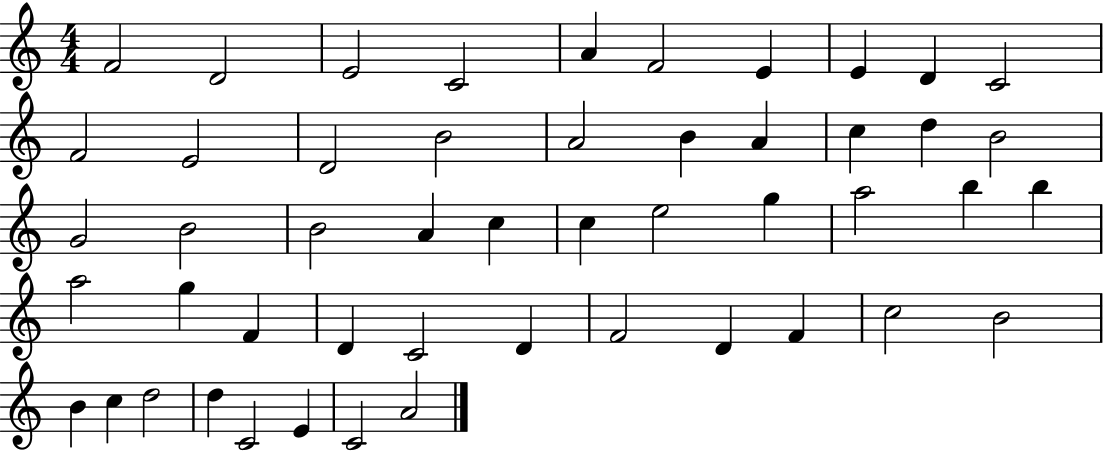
F4/h D4/h E4/h C4/h A4/q F4/h E4/q E4/q D4/q C4/h F4/h E4/h D4/h B4/h A4/h B4/q A4/q C5/q D5/q B4/h G4/h B4/h B4/h A4/q C5/q C5/q E5/h G5/q A5/h B5/q B5/q A5/h G5/q F4/q D4/q C4/h D4/q F4/h D4/q F4/q C5/h B4/h B4/q C5/q D5/h D5/q C4/h E4/q C4/h A4/h